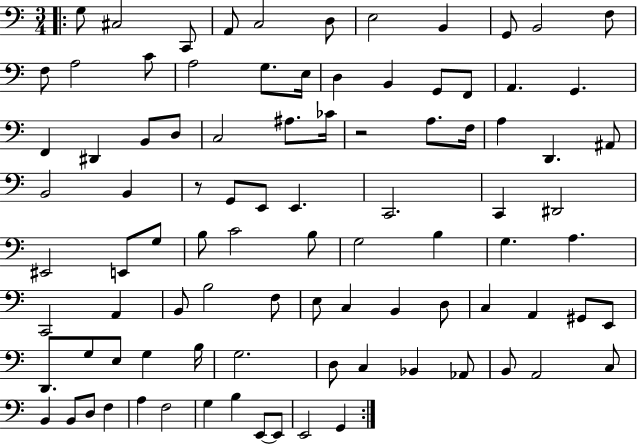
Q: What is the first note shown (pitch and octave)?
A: G3